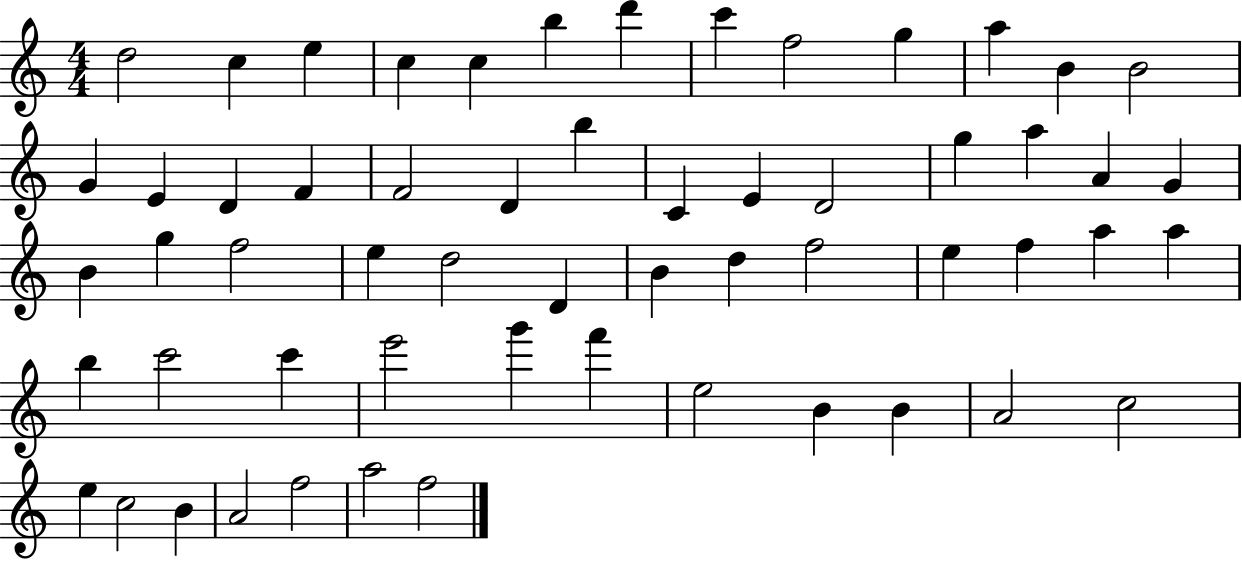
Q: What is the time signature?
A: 4/4